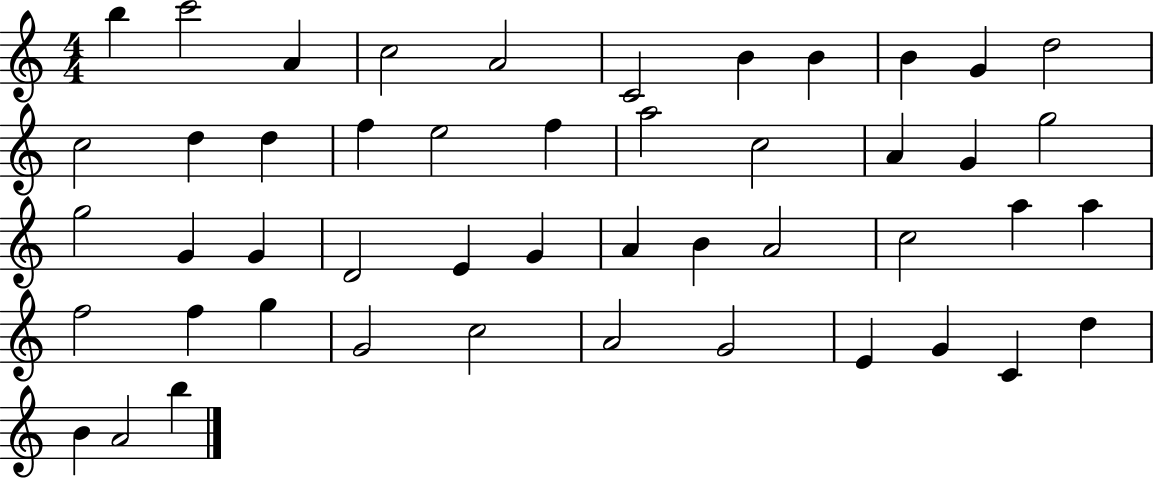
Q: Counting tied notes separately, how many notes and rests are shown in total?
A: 48